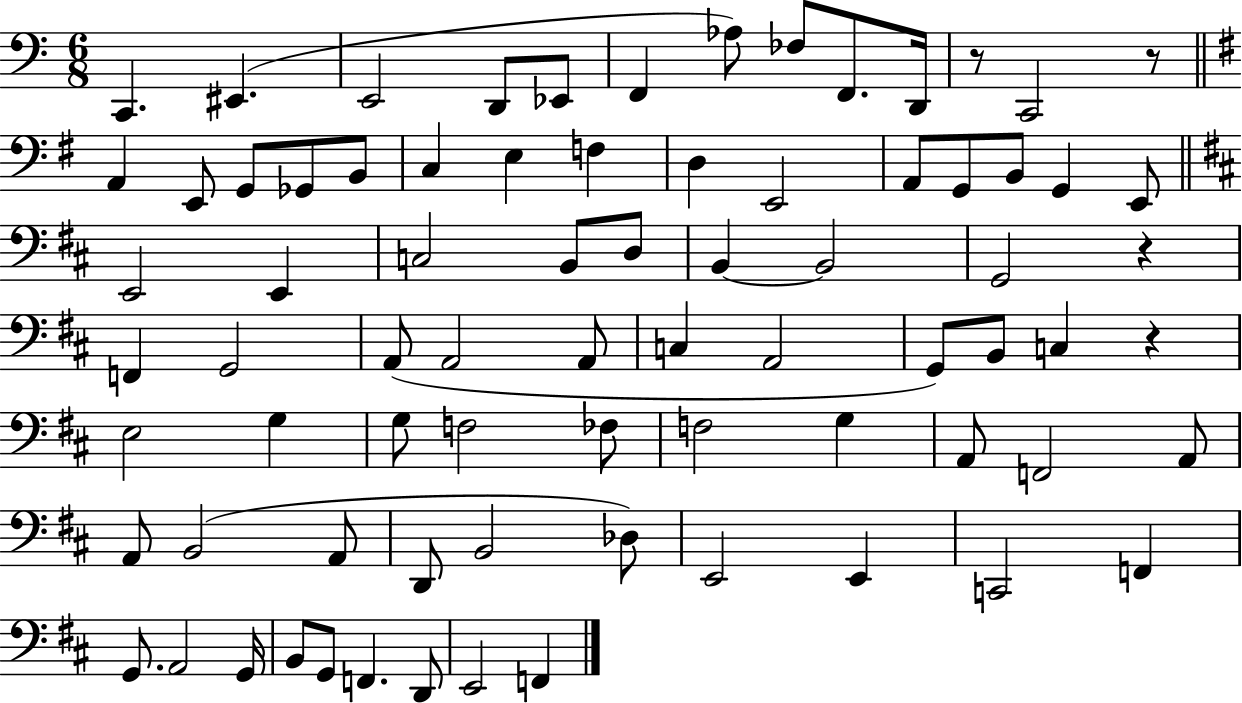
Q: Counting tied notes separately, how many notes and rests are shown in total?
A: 77